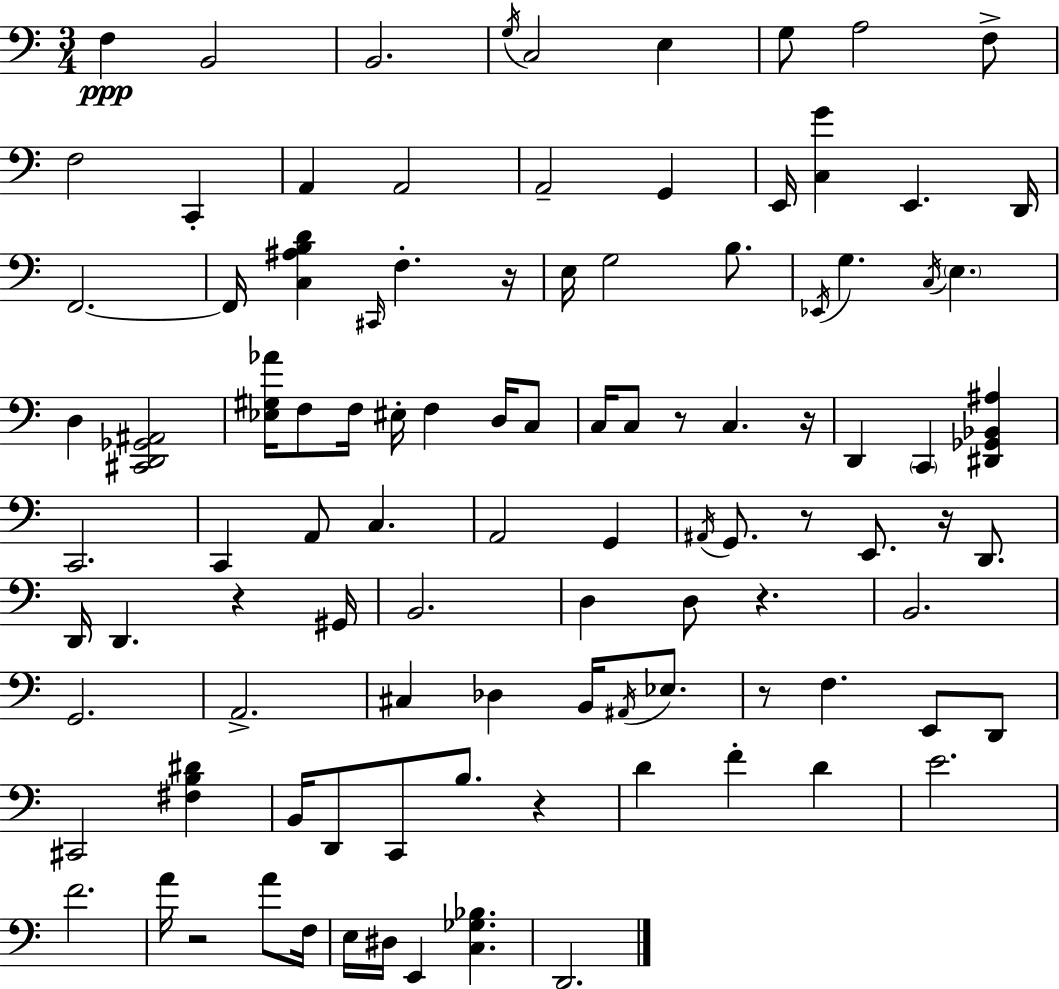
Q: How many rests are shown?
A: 10